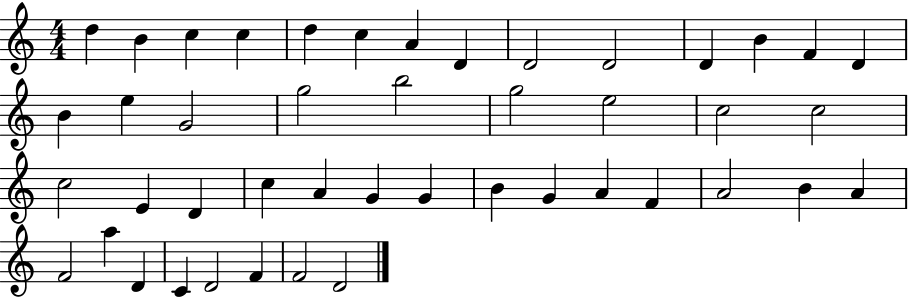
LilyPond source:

{
  \clef treble
  \numericTimeSignature
  \time 4/4
  \key c \major
  d''4 b'4 c''4 c''4 | d''4 c''4 a'4 d'4 | d'2 d'2 | d'4 b'4 f'4 d'4 | \break b'4 e''4 g'2 | g''2 b''2 | g''2 e''2 | c''2 c''2 | \break c''2 e'4 d'4 | c''4 a'4 g'4 g'4 | b'4 g'4 a'4 f'4 | a'2 b'4 a'4 | \break f'2 a''4 d'4 | c'4 d'2 f'4 | f'2 d'2 | \bar "|."
}